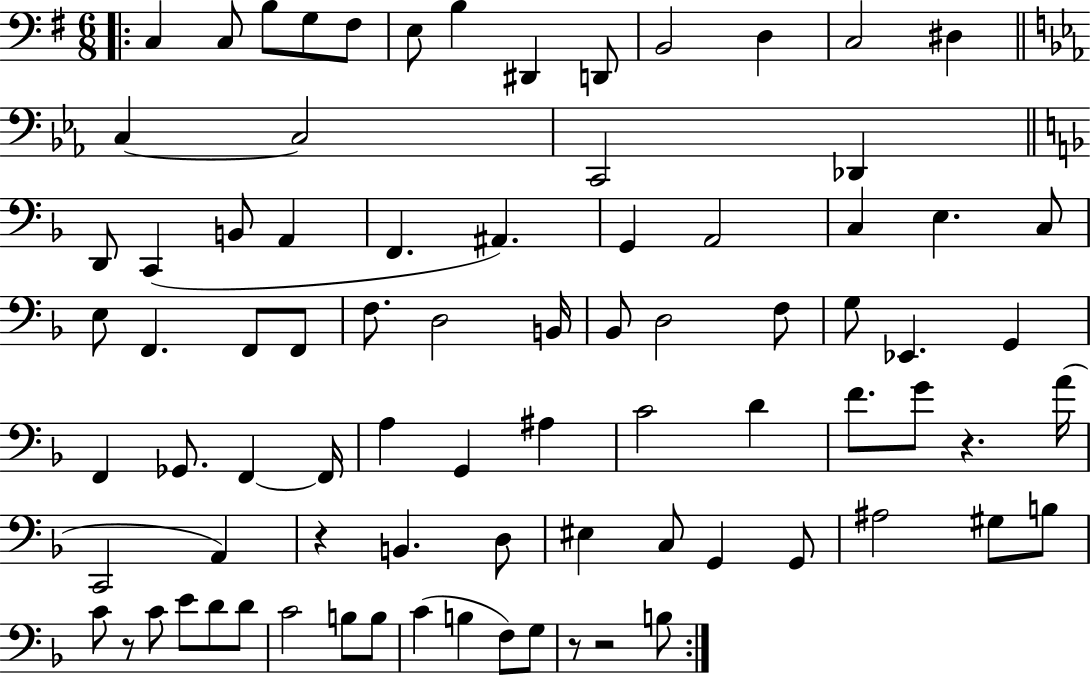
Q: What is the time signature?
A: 6/8